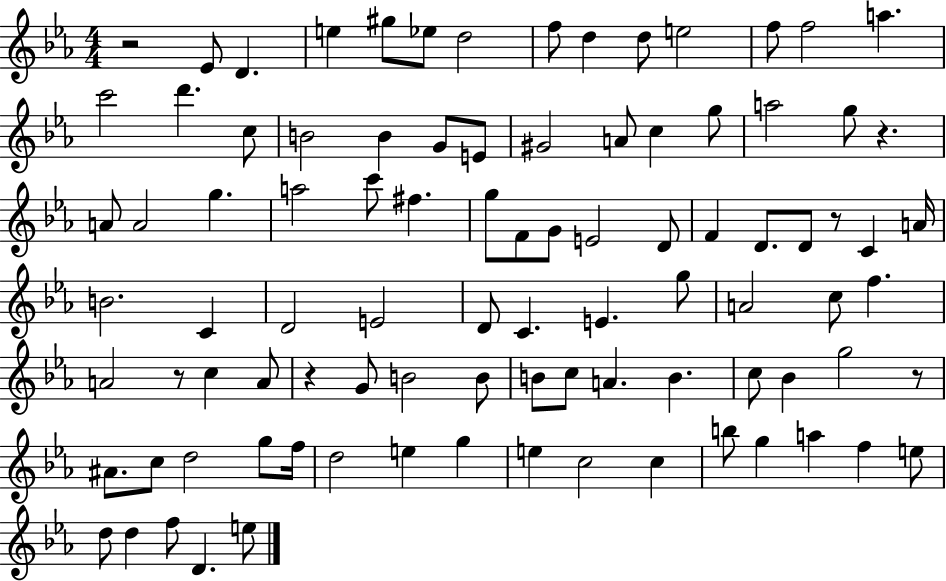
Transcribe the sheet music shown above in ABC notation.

X:1
T:
M:4/4
L:1/8
K:Eb
z4 E D3 | =e2 ^g _e d4 | f d2 d =e4 | f f4 =a3 |
c'4 d'3 c | =B4 =B2 G =E | ^G4 =A c2 =g | =a4 g z3 |
=A =A4 g3 | =a4 c' ^f3 | g F G =E4 D | F2 D3/2 D z C2 =A/2 |
=B6 C2 | D4 =E4 | D C3 =E3 g | =A4 c f3 |
=A4 z c2 =A | z2 G =B4 =B | =B c =A3 =B3 | c B2 g4 z |
^A3/2 c d4 g f/2 | d4 =e2 g2 | =e2 c4 c2 | =b g2 =a2 f2 =e |
d d2 f D3 =e |]